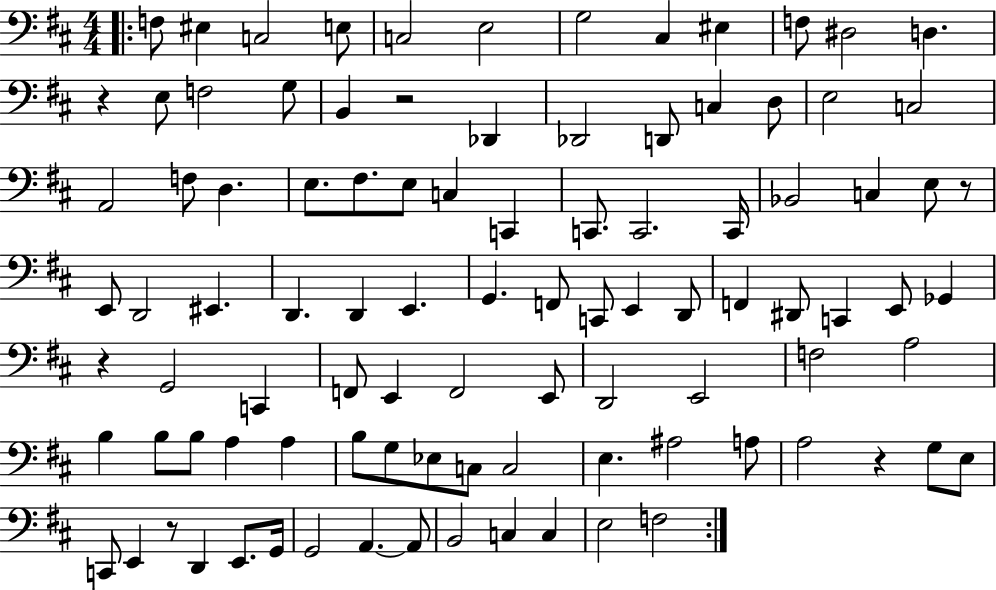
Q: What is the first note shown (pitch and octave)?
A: F3